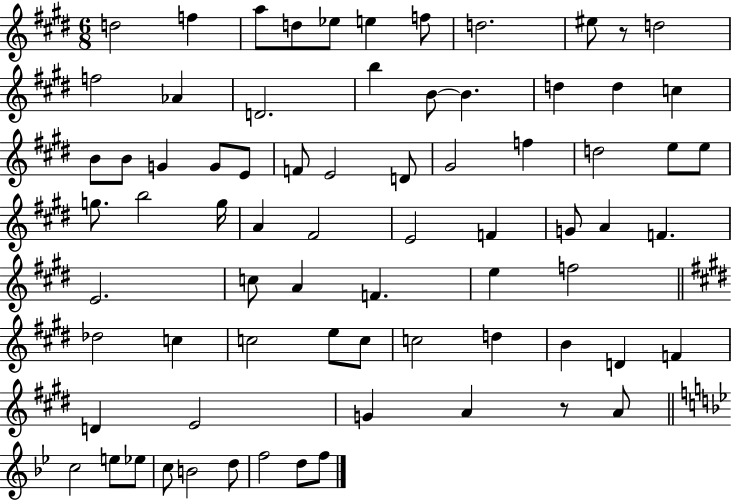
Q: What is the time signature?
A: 6/8